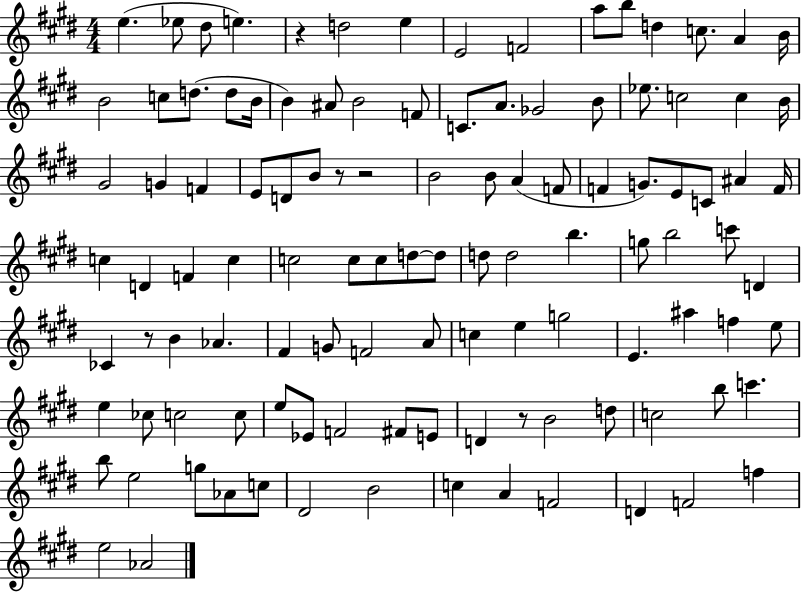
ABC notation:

X:1
T:
M:4/4
L:1/8
K:E
(e3 _e d =e3) | z2 =d4 e2 | E4 =F4 | a b =d2 =c3/2 A2 B/2 |
B4 =c (=d3/2 =d B/2 | B2) ^A B4 =F | =C3/2 A3/2 _G4 B | _e3/2 =c4 =c2 B/2 |
G4 =G2 =F2 | E =D B z z4 | B4 B (A2 =F | =F2 =G3/2) E =C ^A2 =F/2 |
=c2 =D2 =F2 =c2 | =c4 =c =c =d- =d | =d =d4 b3 | =g b4 =c' =D2 |
_C2 z B2 _A3 | F2 =G =F4 A | =c2 e2 =g4 | E3 ^a2 =f2 e |
e2 _c =c4 =c | e _E =F4 ^F =E | =D2 z B4 =d | =c4 b =c'3 |
b e4 =g _A =c | D4 B4 | =c2 A2 =F4 | =D2 =F4 =f2 |
e4 _A4 |]